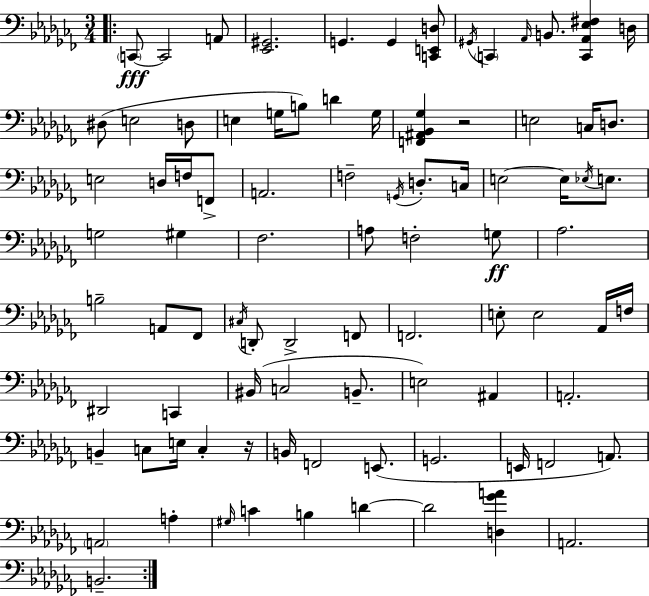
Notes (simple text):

C2/e C2/h A2/e [Eb2,G#2]/h. G2/q. G2/q [C2,E2,D3]/e {G#2/s} C2/q {Ab2/s} B2/e. [C2,Ab2,Eb3,F#3]/q D3/s D#3/e E3/h D3/e E3/q G3/s B3/e D4/q G3/s [F2,A#2,Bb2,Gb3]/q R/h E3/h C3/s D3/e. E3/h D3/s F3/s F2/e A2/h. F3/h {G2/s} D3/e. C3/s E3/h E3/s {Eb3/s} E3/e. G3/h G#3/q Fb3/h. A3/e F3/h G3/e Ab3/h. B3/h A2/e Fb2/e {C#3/s} D2/e D2/h F2/e F2/h. E3/e E3/h Ab2/s F3/s D#2/h C2/q B#2/s C3/h B2/e. E3/h A#2/q A2/h. B2/q C3/e E3/s C3/q R/s B2/s F2/h E2/e. G2/h. E2/s F2/h A2/e. A2/h A3/q {G#3/s} C4/q B3/q D4/q D4/h [D3,Gb4,A4]/q A2/h. B2/h.